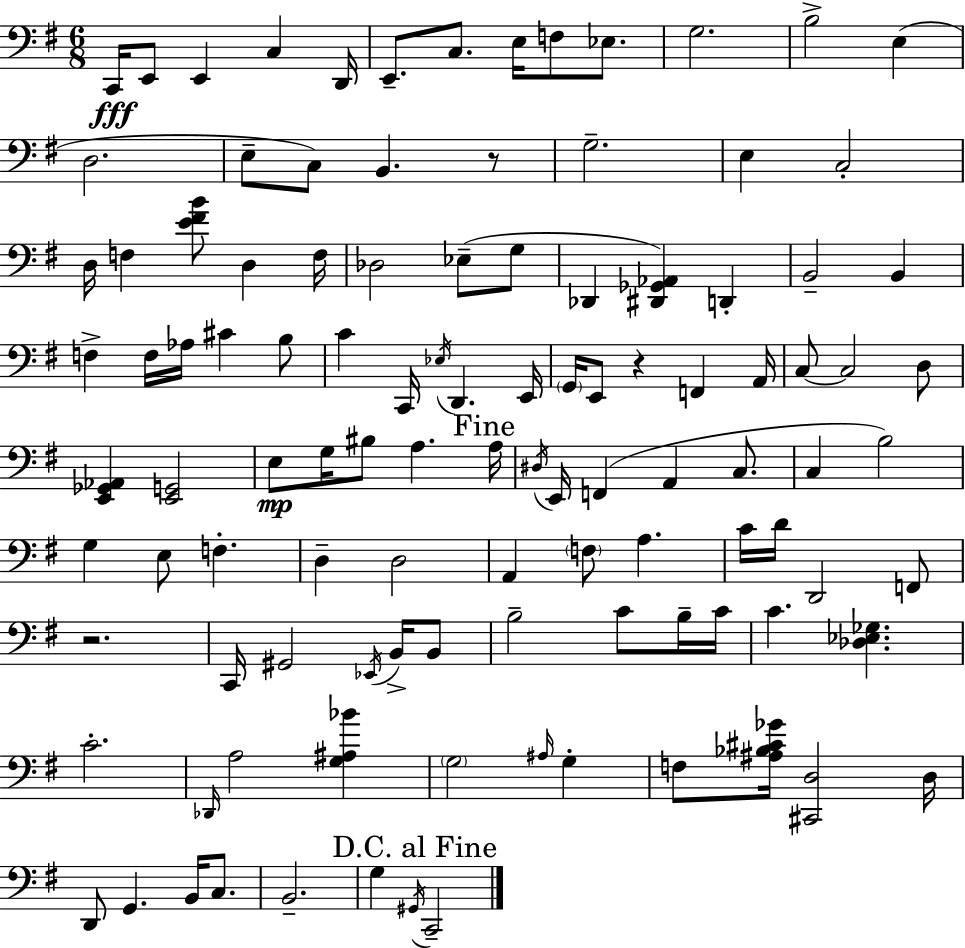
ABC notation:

X:1
T:
M:6/8
L:1/8
K:Em clef=bass
!fff!C,,/2 E,, E,,2 C,2 D,,/2 | !tenuto!E,,3/2 C,3/2 E,/2 =F, _E,3/2 | G,6 | !accent!B,4 (E,2 |
D,6 | !tenuto!E, C,) B,,3 z | !tenuto!G,6 | E,2 .C,4 |
D,/2 =F,2 [E^FB] D,2 =F,/2 | _D,4 (!tenuto!_E, G, | _D,,2 [^D,,_G,,_A,,]2) .=D,,2 | !tenuto!B,,4 B,,2 |
!accent!=F,2 =F,/2 _A,/2 ^C2 B, | C2 C,,/2 {/_E,/2} D,,3 =E,,/2 | G,,/2 E,, z2 =F,,2 A,,/2 | C,- C,4 D, |
[E,,_G,,_A,,]2 [E,,=G,,]4 | !mp!E, G,/2 ^B, A,3 A,/2 "^Fine"| {/^D,/2} E,,/2 (=F,,2 A,,2 C,3/2 | C,2 B,4) |
G,2 E, .=F,3 | !tenuto!D,2 D,4 | A,,2 =F, A,3 | C/2 D/2 D,,4 =F,, |
z6 | C,,/2 ^G,,4 {/_E,,/2} !accent!B,,/2 B,, | !tenuto!B,4 C !tenuto!B,/2 C/2 | C3 [_D,_E,_G,]3 |
.C6 | {_D,,/2} A,4 [G,^A,_B]2 | G,4 {^A,/2} .G,2 | =F, [^A,_B,^C_G]/2 [^C,,D,]4 D,/2 |
D,, G,,3 B,,/2 C,3/2 | !tenuto!B,,6 | G,2 {/^G,,/2} !tenuto!C,,4 "^D.C. al Fine"|]